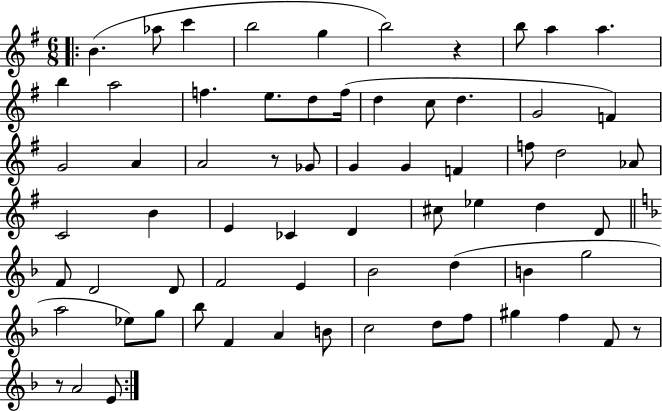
B4/q. Ab5/e C6/q B5/h G5/q B5/h R/q B5/e A5/q A5/q. B5/q A5/h F5/q. E5/e. D5/e F5/s D5/q C5/e D5/q. G4/h F4/q G4/h A4/q A4/h R/e Gb4/e G4/q G4/q F4/q F5/e D5/h Ab4/e C4/h B4/q E4/q Cb4/q D4/q C#5/e Eb5/q D5/q D4/e F4/e D4/h D4/e F4/h E4/q Bb4/h D5/q B4/q G5/h A5/h Eb5/e G5/e Bb5/e F4/q A4/q B4/e C5/h D5/e F5/e G#5/q F5/q F4/e R/e R/e A4/h E4/e